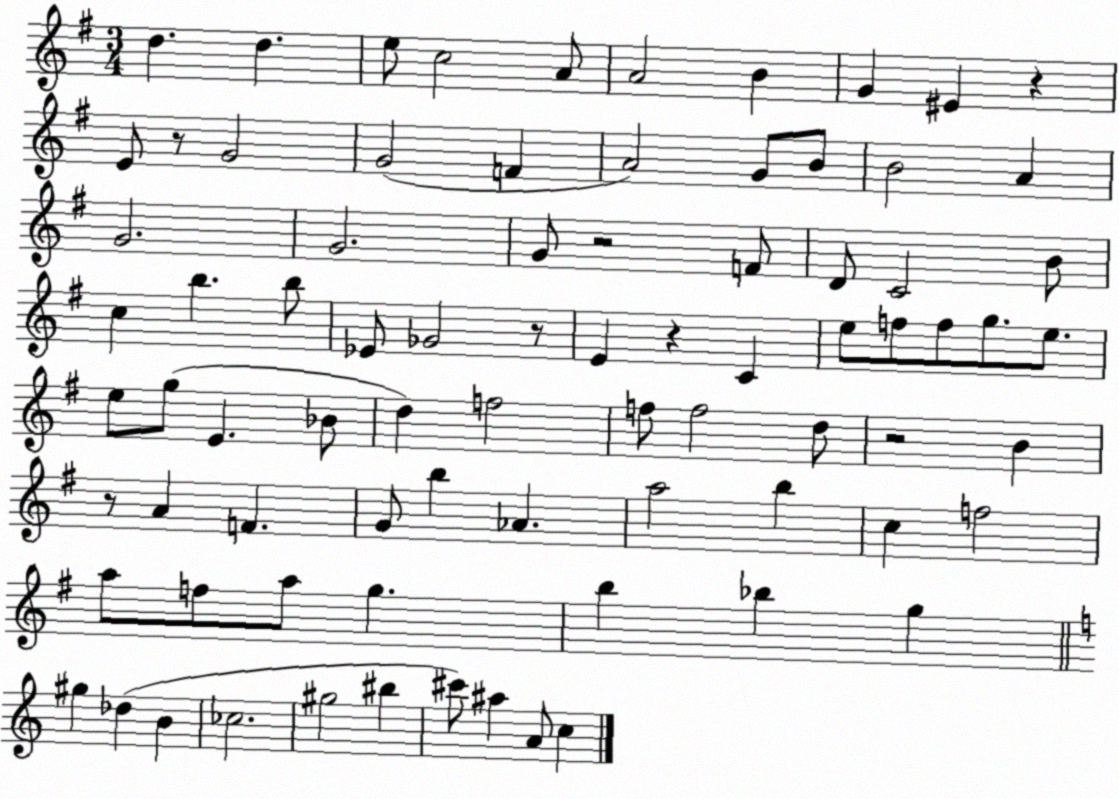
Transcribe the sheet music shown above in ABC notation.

X:1
T:
M:3/4
L:1/8
K:G
d3 d3 | e c4 A | A4 B2 | G2 ^E2 z2 |
E z G4 | (G4 =F2 | A4) G B | B4 A2 |
G6 | G6 | G z4 =F | D C4 B |
c2 b3 b | _E _G4 z | E2 z2 C2 | e =f =f g3/2 e3/2 |
e (g E3 _B | d2) =f4 | =f =f4 d | z4 B2 |
z A2 =F3 | G b2 _A3 | a4 b2 | c2 =f4 |
a =f a g3 | b2 _b2 g2 ||
K:C
^g2 (_d2 B2 | _c6 | ^g4 ^b2 | ^c') ^a2 =A =c2 |]